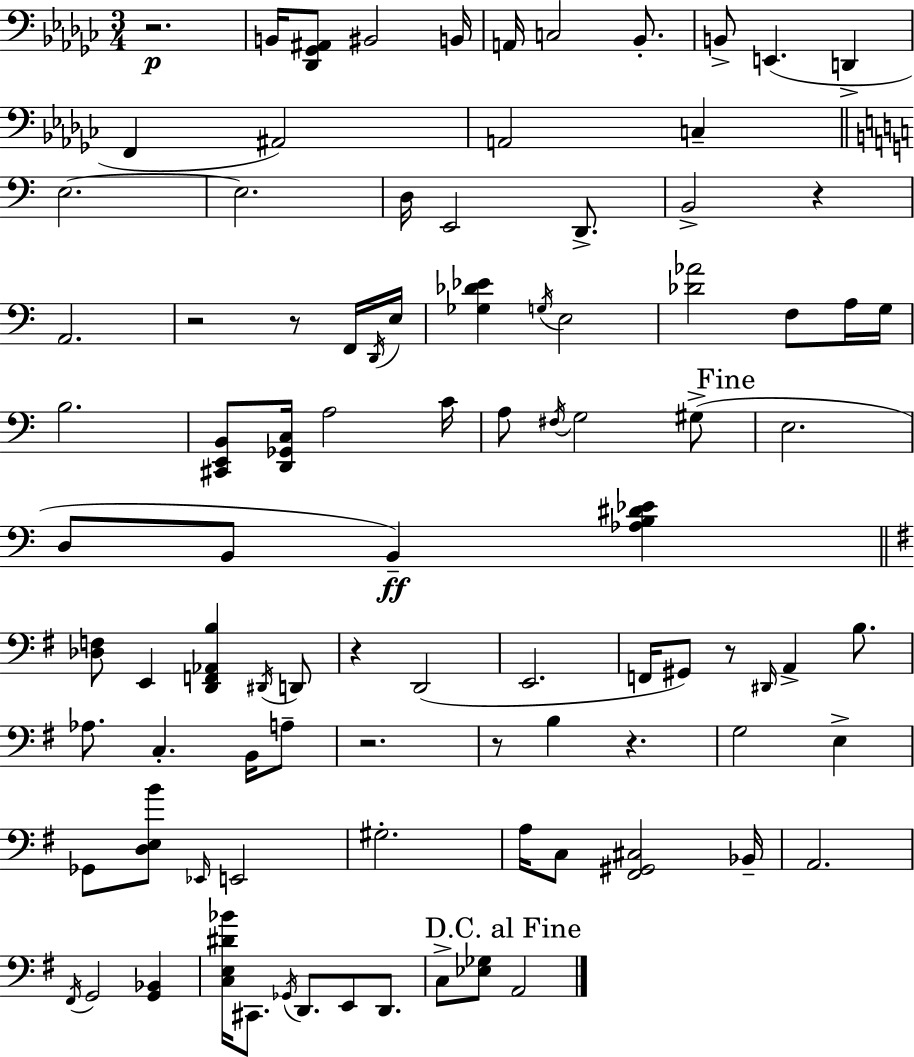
X:1
T:
M:3/4
L:1/8
K:Ebm clef=bass
!p!z6 | =B,,/2 [D,,G,,^A,,] ^B,,4 =B,,/2 | =A,,/2 =C,4 .B,,3/2 | !accent!=B,, (=E,,3 !accent!=D,,2 |
F,,2 ^A,,4) | =A,,4 !tenuto!=C,2 ||
K:Am clef=bass
E,6- | E,6 | D,/2 E,,4 !accent!D,,3/2 | !accent!B,,4 z2 |
A,,6 | z4 z F,,/2 {/D,,/2} E,/2 | [_G,_D_E]2 {/=G,/2} =E,4 | [_D_A]4 F, =A,/2 G,/2 |
B,6 | [^C,,E,,B,,] [D,,_G,,=C,]/2 A,4 =C/2 | A, {/^F,/2} G,4 (!accent!^G, "^Fine"| E,6 |
D, B,, !ff!!tenuto!B,,2) [_A,B,^D_E]2 ||
K:Em clef=bass
[_D,=F,] E,,2 [=D,,=F,,_A,,B,]2 {/^D,,/2} =D,, | z2 (D,,4 | E,,6 | =F,,/2 ^G,,) z {^D,,/2} !accent!A,,2 B,3/2 |
_A,3/2 .C,3 B,,/2 !tenuto!=A, | z6 | z B,2 z3 | G,4 !accent!E,2 |
_G,, [D,E,B] {_E,,/2} =E,,4 | .^G,6 | A,/2 C, [F,,^G,,^C,]4 !tenuto!_B,,/2 | A,,6 |
{/F,,/2} G,,4 [G,,_B,,]2 | [C,E,^D_B]/2 ^C,,3/2 {/_G,,/2} =D,,3/2 E,, =D,,3/2 | !accent!C, [_E,_G,] A,,4 "^D.C. al Fine"|]